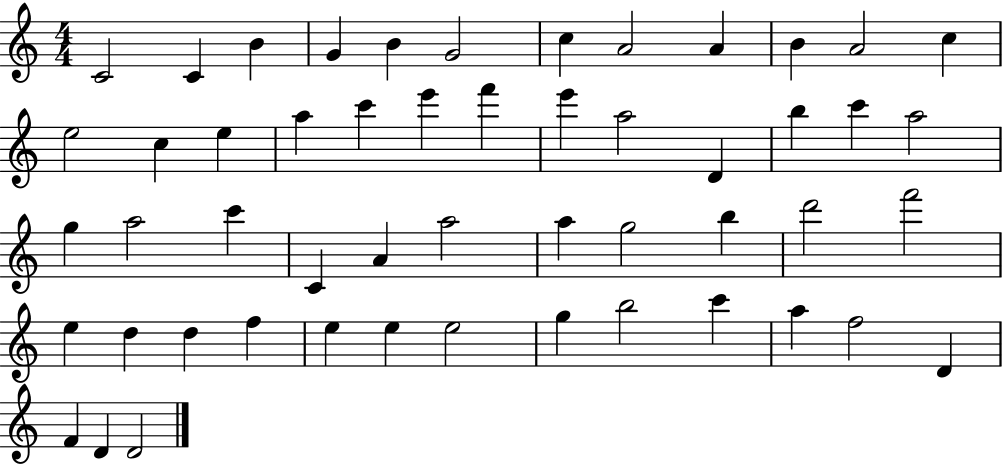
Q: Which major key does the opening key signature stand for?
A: C major